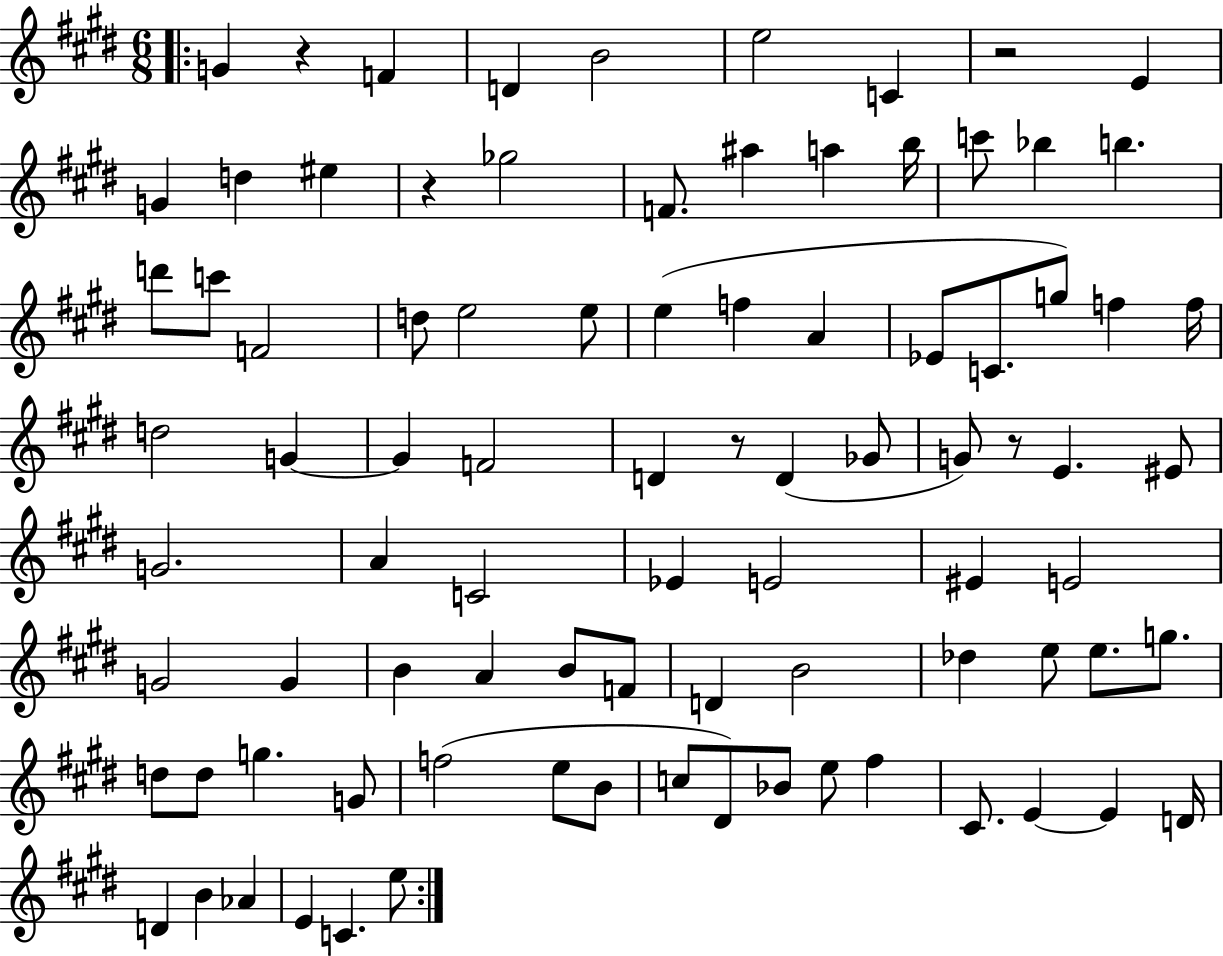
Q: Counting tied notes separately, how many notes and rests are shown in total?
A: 88